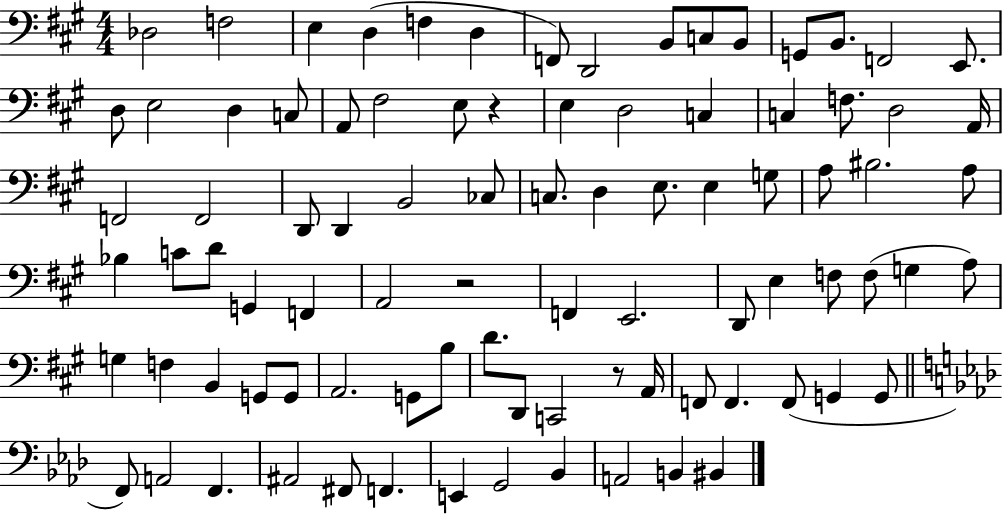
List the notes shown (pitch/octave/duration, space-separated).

Db3/h F3/h E3/q D3/q F3/q D3/q F2/e D2/h B2/e C3/e B2/e G2/e B2/e. F2/h E2/e. D3/e E3/h D3/q C3/e A2/e F#3/h E3/e R/q E3/q D3/h C3/q C3/q F3/e. D3/h A2/s F2/h F2/h D2/e D2/q B2/h Cb3/e C3/e. D3/q E3/e. E3/q G3/e A3/e B#3/h. A3/e Bb3/q C4/e D4/e G2/q F2/q A2/h R/h F2/q E2/h. D2/e E3/q F3/e F3/e G3/q A3/e G3/q F3/q B2/q G2/e G2/e A2/h. G2/e B3/e D4/e. D2/e C2/h R/e A2/s F2/e F2/q. F2/e G2/q G2/e F2/e A2/h F2/q. A#2/h F#2/e F2/q. E2/q G2/h Bb2/q A2/h B2/q B#2/q